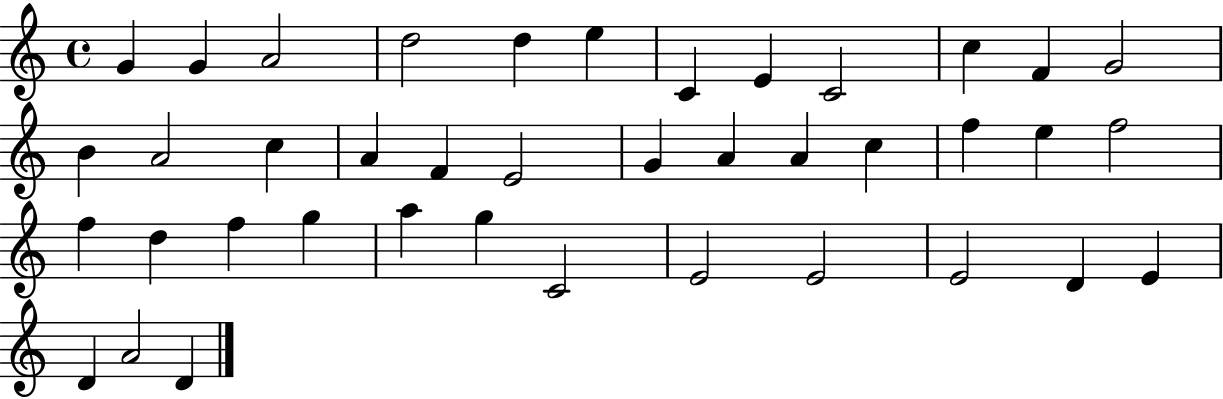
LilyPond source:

{
  \clef treble
  \time 4/4
  \defaultTimeSignature
  \key c \major
  g'4 g'4 a'2 | d''2 d''4 e''4 | c'4 e'4 c'2 | c''4 f'4 g'2 | \break b'4 a'2 c''4 | a'4 f'4 e'2 | g'4 a'4 a'4 c''4 | f''4 e''4 f''2 | \break f''4 d''4 f''4 g''4 | a''4 g''4 c'2 | e'2 e'2 | e'2 d'4 e'4 | \break d'4 a'2 d'4 | \bar "|."
}